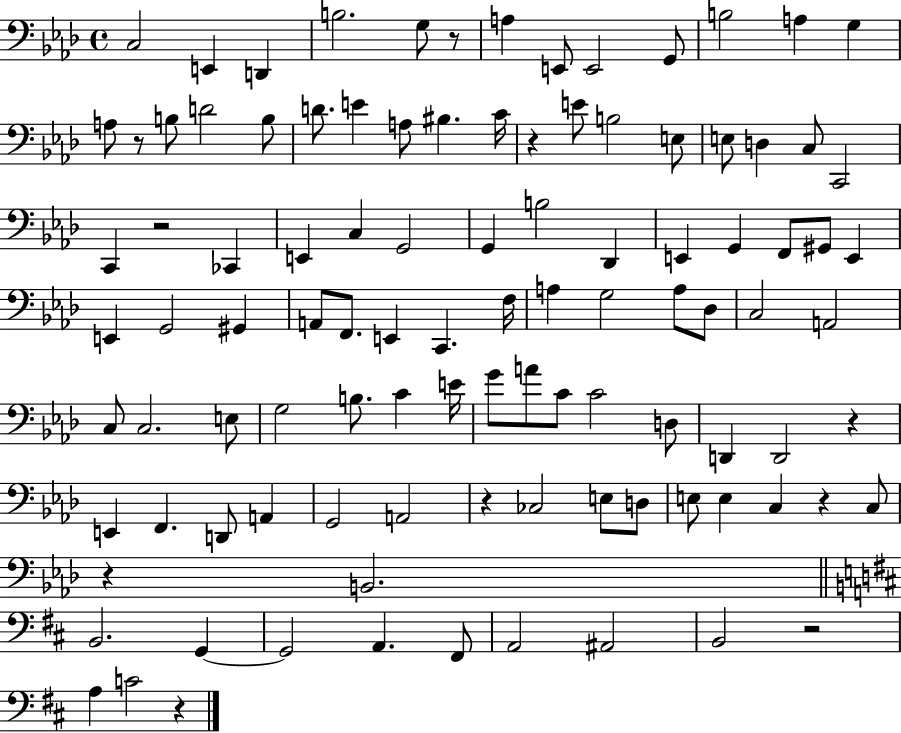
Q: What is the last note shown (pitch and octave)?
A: C4